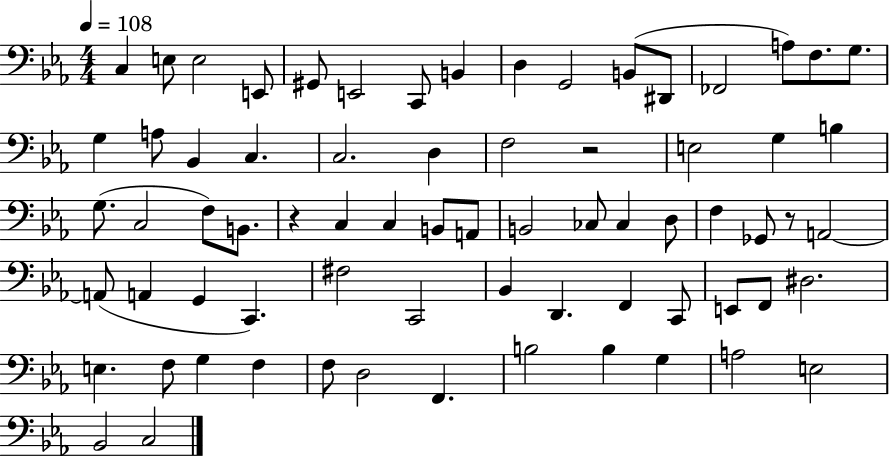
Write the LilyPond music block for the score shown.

{
  \clef bass
  \numericTimeSignature
  \time 4/4
  \key ees \major
  \tempo 4 = 108
  c4 e8 e2 e,8 | gis,8 e,2 c,8 b,4 | d4 g,2 b,8( dis,8 | fes,2 a8) f8. g8. | \break g4 a8 bes,4 c4. | c2. d4 | f2 r2 | e2 g4 b4 | \break g8.( c2 f8) b,8. | r4 c4 c4 b,8 a,8 | b,2 ces8 ces4 d8 | f4 ges,8 r8 a,2~ | \break a,8( a,4 g,4 c,4.) | fis2 c,2 | bes,4 d,4. f,4 c,8 | e,8 f,8 dis2. | \break e4. f8 g4 f4 | f8 d2 f,4. | b2 b4 g4 | a2 e2 | \break bes,2 c2 | \bar "|."
}